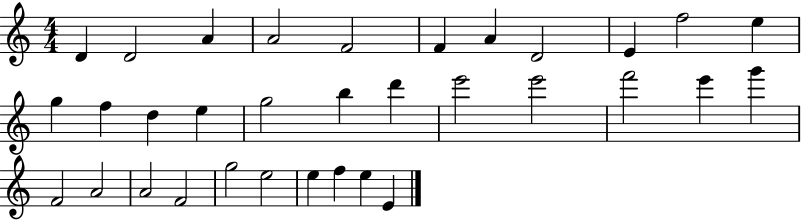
{
  \clef treble
  \numericTimeSignature
  \time 4/4
  \key c \major
  d'4 d'2 a'4 | a'2 f'2 | f'4 a'4 d'2 | e'4 f''2 e''4 | \break g''4 f''4 d''4 e''4 | g''2 b''4 d'''4 | e'''2 e'''2 | f'''2 e'''4 g'''4 | \break f'2 a'2 | a'2 f'2 | g''2 e''2 | e''4 f''4 e''4 e'4 | \break \bar "|."
}